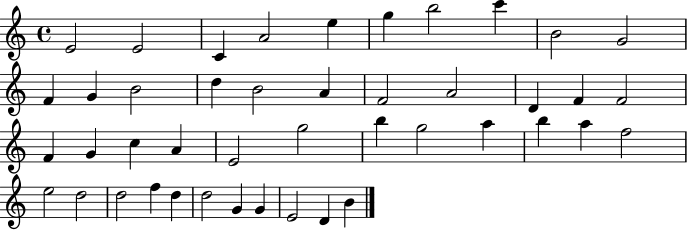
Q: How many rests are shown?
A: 0